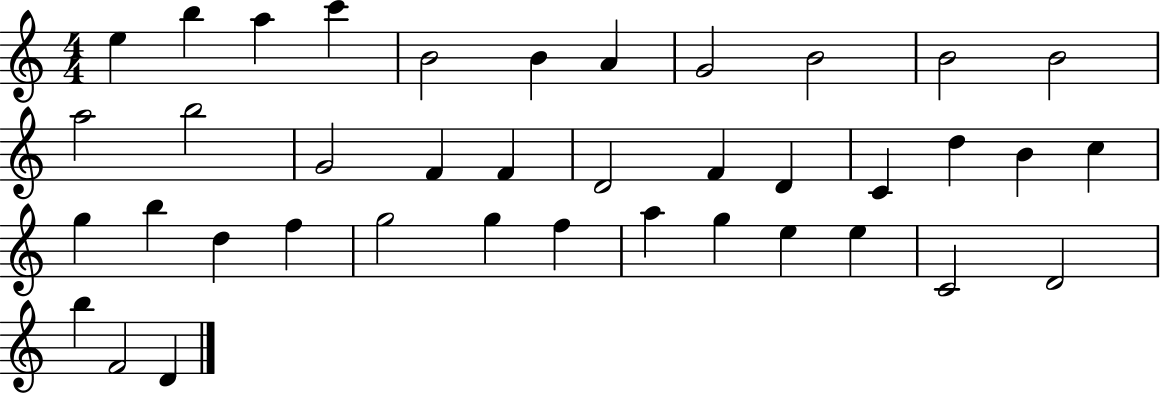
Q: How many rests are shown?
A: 0